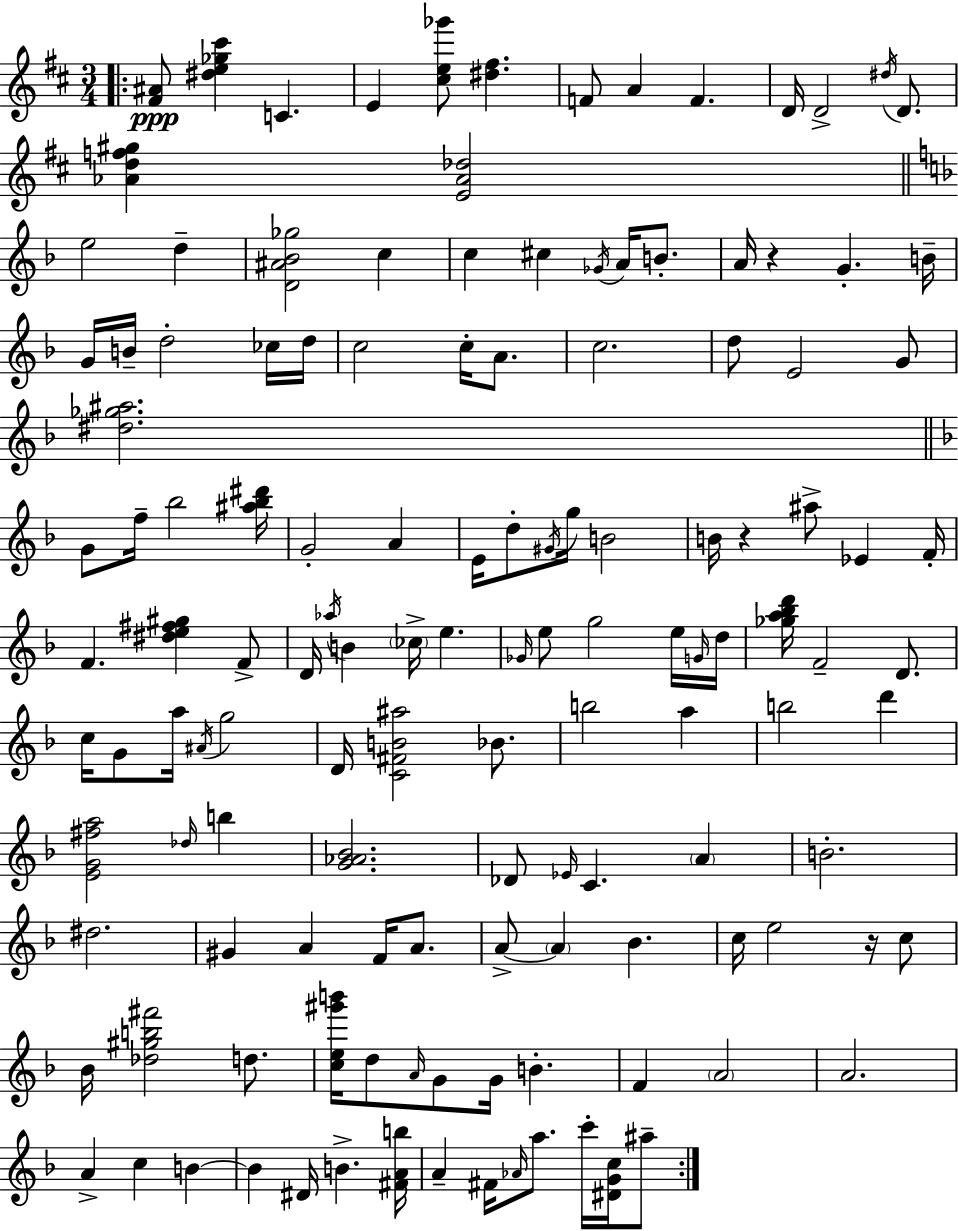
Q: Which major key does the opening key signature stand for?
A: D major